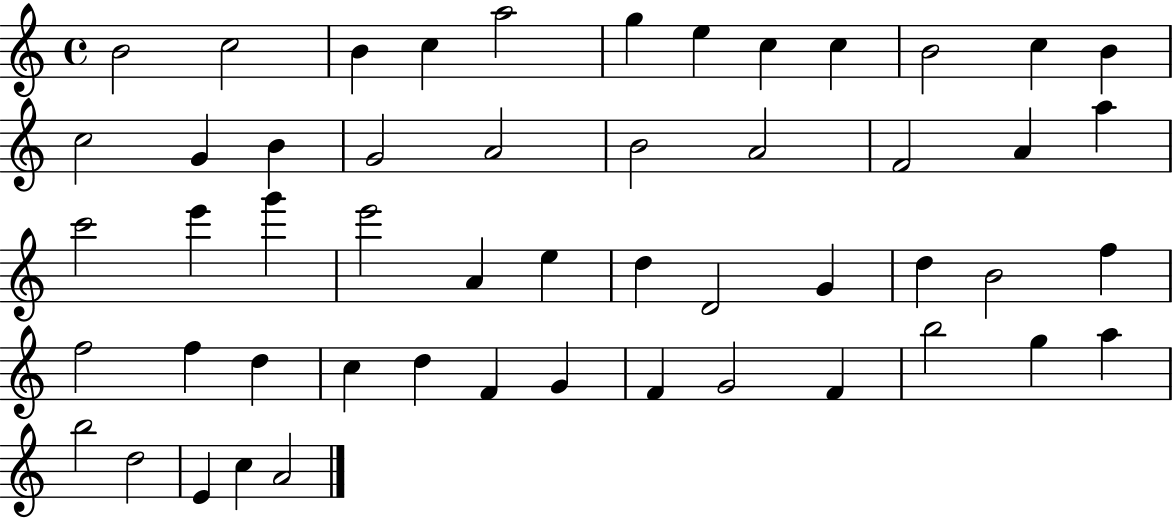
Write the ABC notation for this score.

X:1
T:
M:C
L:1/8
K:C
B4 c4 | B2 c2 a4 | g2 e2 c2 c2 | B4 c2 B2 |
c4 G2 B2 | G4 A4 | B4 A4 | F4 A2 a2 |
c'4 e'2 g'2 | e'4 A2 e2 | d2 D4 G2 | d2 B4 f2 |
f4 f2 d2 | c2 d2 F2 G2 | F2 G4 F2 | b4 g2 a2 |
b4 d4 | E2 c2 A4 |]